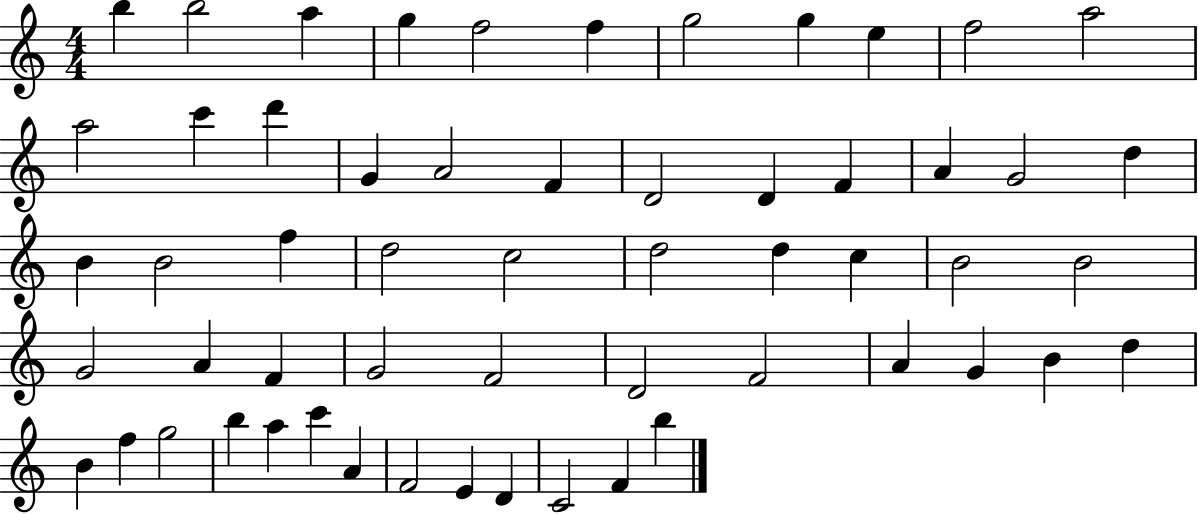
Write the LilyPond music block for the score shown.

{
  \clef treble
  \numericTimeSignature
  \time 4/4
  \key c \major
  b''4 b''2 a''4 | g''4 f''2 f''4 | g''2 g''4 e''4 | f''2 a''2 | \break a''2 c'''4 d'''4 | g'4 a'2 f'4 | d'2 d'4 f'4 | a'4 g'2 d''4 | \break b'4 b'2 f''4 | d''2 c''2 | d''2 d''4 c''4 | b'2 b'2 | \break g'2 a'4 f'4 | g'2 f'2 | d'2 f'2 | a'4 g'4 b'4 d''4 | \break b'4 f''4 g''2 | b''4 a''4 c'''4 a'4 | f'2 e'4 d'4 | c'2 f'4 b''4 | \break \bar "|."
}